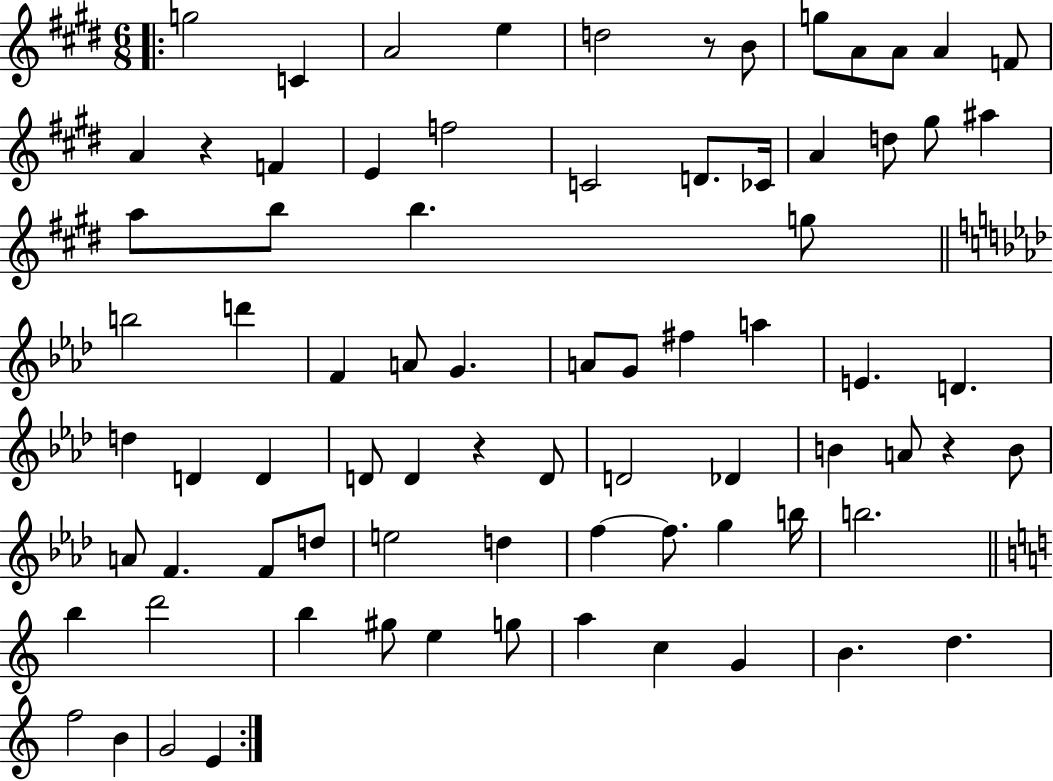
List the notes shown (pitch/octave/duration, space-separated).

G5/h C4/q A4/h E5/q D5/h R/e B4/e G5/e A4/e A4/e A4/q F4/e A4/q R/q F4/q E4/q F5/h C4/h D4/e. Cb4/s A4/q D5/e G#5/e A#5/q A5/e B5/e B5/q. G5/e B5/h D6/q F4/q A4/e G4/q. A4/e G4/e F#5/q A5/q E4/q. D4/q. D5/q D4/q D4/q D4/e D4/q R/q D4/e D4/h Db4/q B4/q A4/e R/q B4/e A4/e F4/q. F4/e D5/e E5/h D5/q F5/q F5/e. G5/q B5/s B5/h. B5/q D6/h B5/q G#5/e E5/q G5/e A5/q C5/q G4/q B4/q. D5/q. F5/h B4/q G4/h E4/q